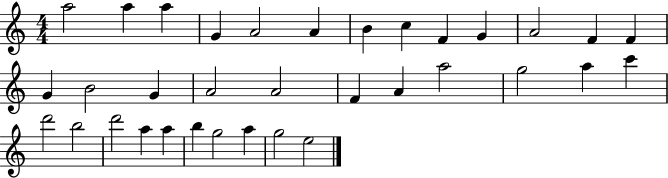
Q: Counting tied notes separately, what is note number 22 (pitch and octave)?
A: G5